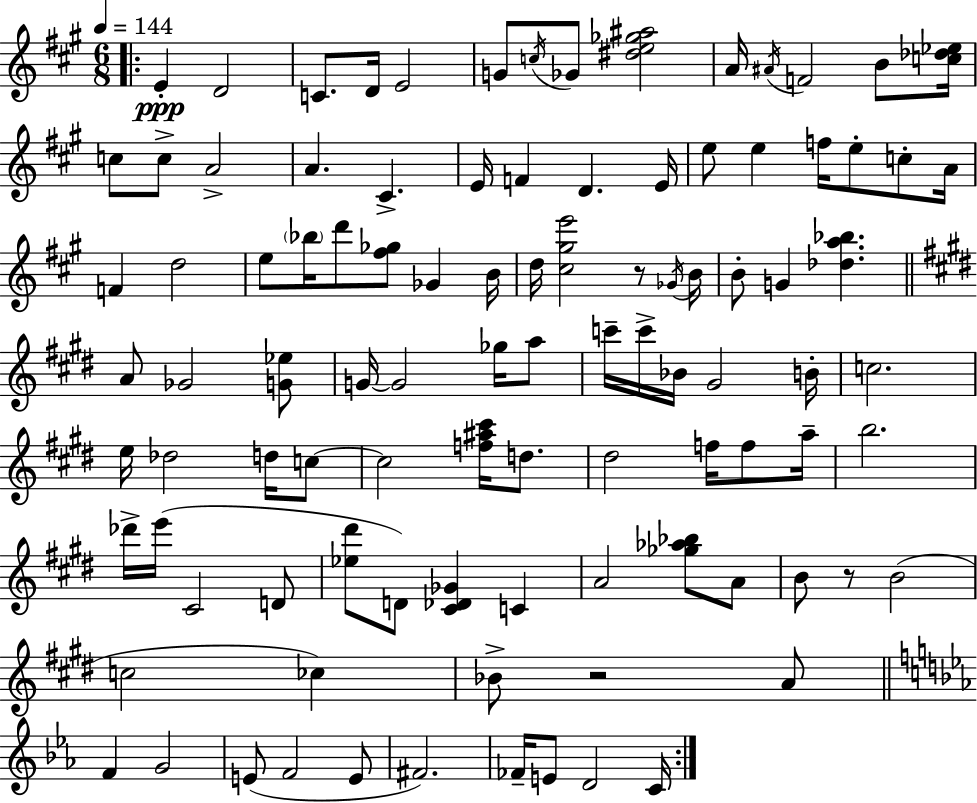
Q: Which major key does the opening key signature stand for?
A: A major